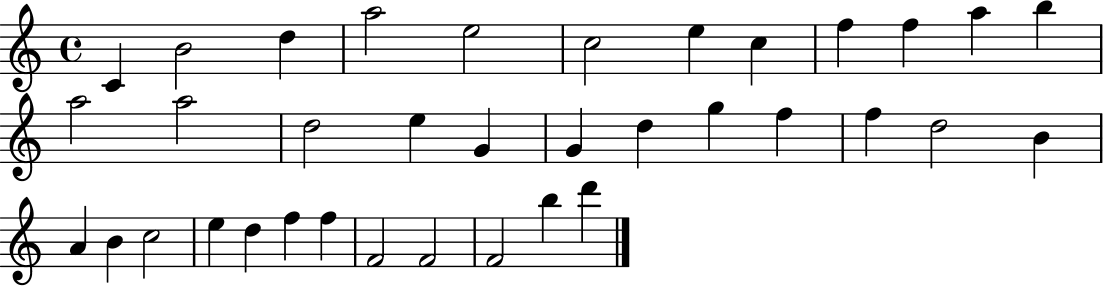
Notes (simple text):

C4/q B4/h D5/q A5/h E5/h C5/h E5/q C5/q F5/q F5/q A5/q B5/q A5/h A5/h D5/h E5/q G4/q G4/q D5/q G5/q F5/q F5/q D5/h B4/q A4/q B4/q C5/h E5/q D5/q F5/q F5/q F4/h F4/h F4/h B5/q D6/q